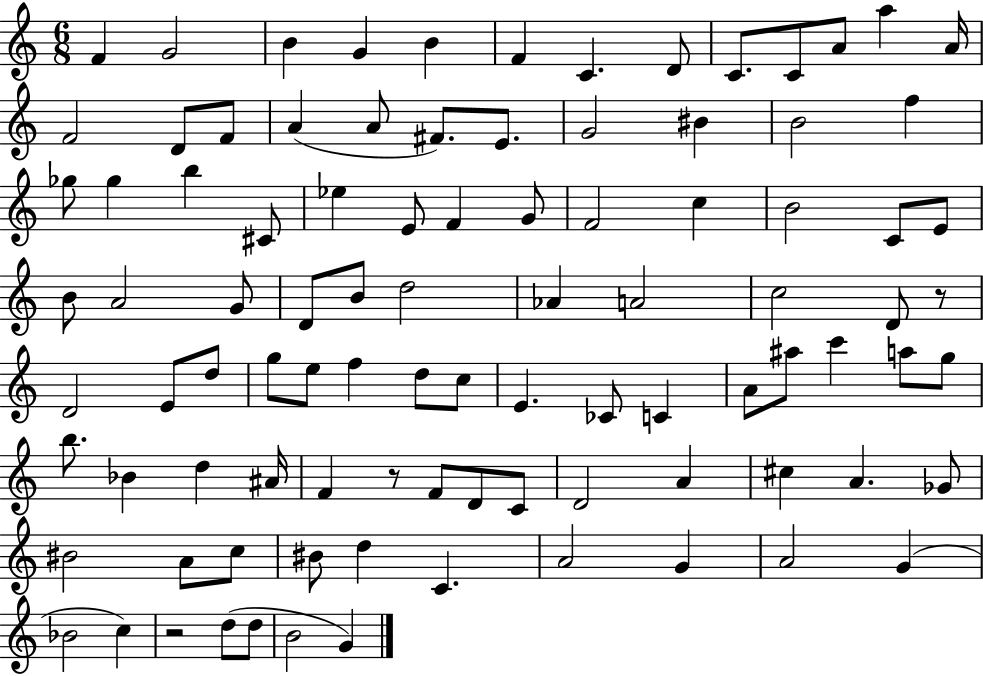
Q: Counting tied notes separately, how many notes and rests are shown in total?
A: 95